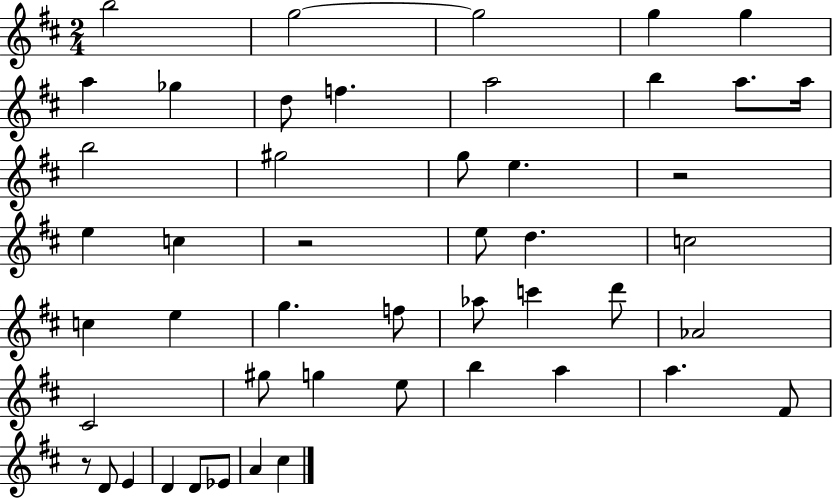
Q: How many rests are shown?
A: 3